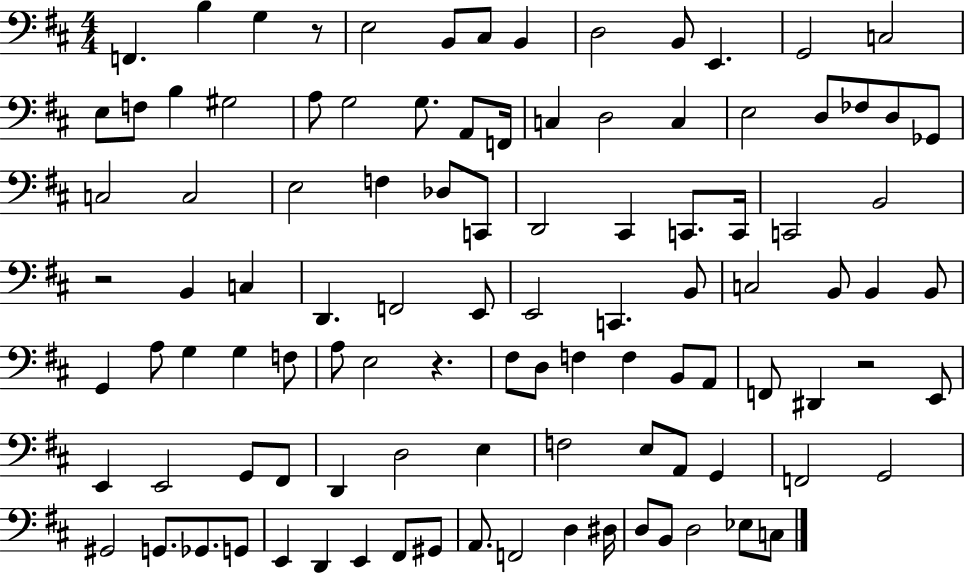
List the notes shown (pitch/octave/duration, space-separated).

F2/q. B3/q G3/q R/e E3/h B2/e C#3/e B2/q D3/h B2/e E2/q. G2/h C3/h E3/e F3/e B3/q G#3/h A3/e G3/h G3/e. A2/e F2/s C3/q D3/h C3/q E3/h D3/e Fb3/e D3/e Gb2/e C3/h C3/h E3/h F3/q Db3/e C2/e D2/h C#2/q C2/e. C2/s C2/h B2/h R/h B2/q C3/q D2/q. F2/h E2/e E2/h C2/q. B2/e C3/h B2/e B2/q B2/e G2/q A3/e G3/q G3/q F3/e A3/e E3/h R/q. F#3/e D3/e F3/q F3/q B2/e A2/e F2/e D#2/q R/h E2/e E2/q E2/h G2/e F#2/e D2/q D3/h E3/q F3/h E3/e A2/e G2/q F2/h G2/h G#2/h G2/e. Gb2/e. G2/e E2/q D2/q E2/q F#2/e G#2/e A2/e. F2/h D3/q D#3/s D3/e B2/e D3/h Eb3/e C3/e